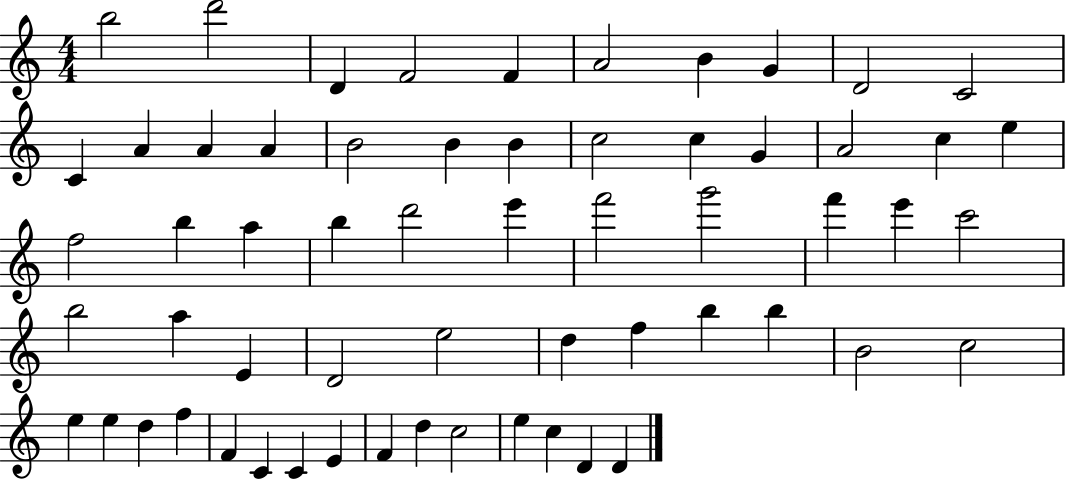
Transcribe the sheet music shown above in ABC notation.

X:1
T:
M:4/4
L:1/8
K:C
b4 d'4 | D2 F4 F2 | A4 B2 G2 | D4 C4 |
C2 A2 A2 A2 | B4 B2 B2 | c4 c2 G2 | A4 c2 e2 |
f4 b2 a2 | b2 d'4 e'2 | f'4 g'4 | f'2 e'2 c'4 |
b4 a2 E2 | D4 e4 | d2 f2 b2 b2 | B4 c4 |
e2 e2 d2 f2 | F2 C2 C2 E2 | F2 d2 c4 | e2 c2 D2 D2 |]